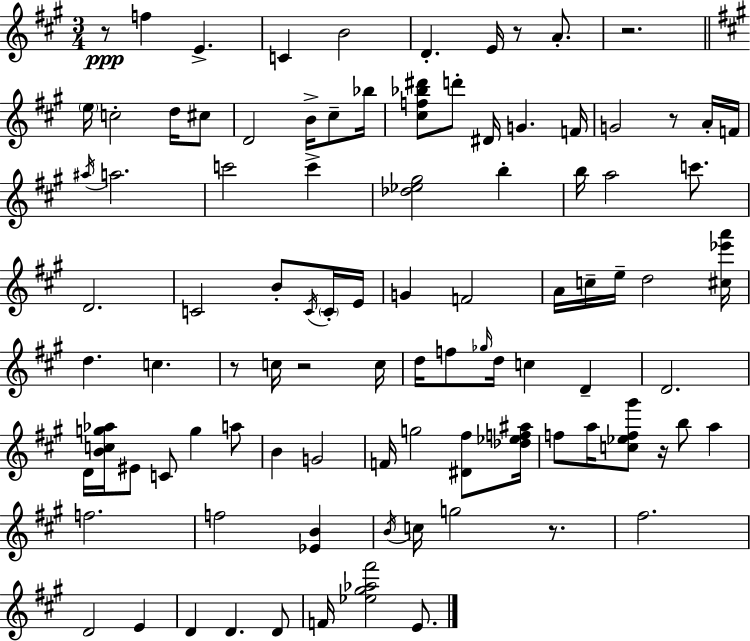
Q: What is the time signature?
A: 3/4